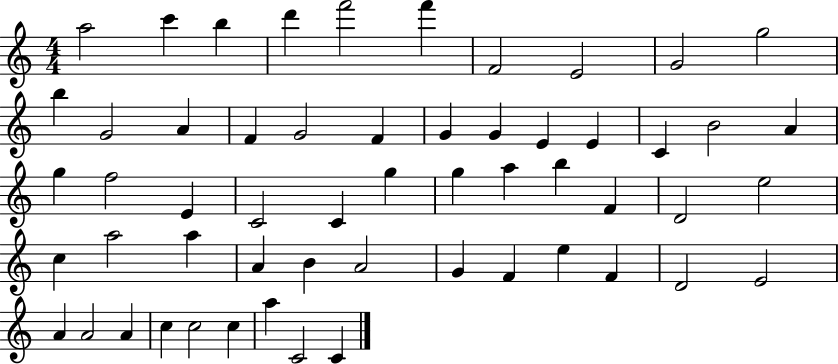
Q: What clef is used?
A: treble